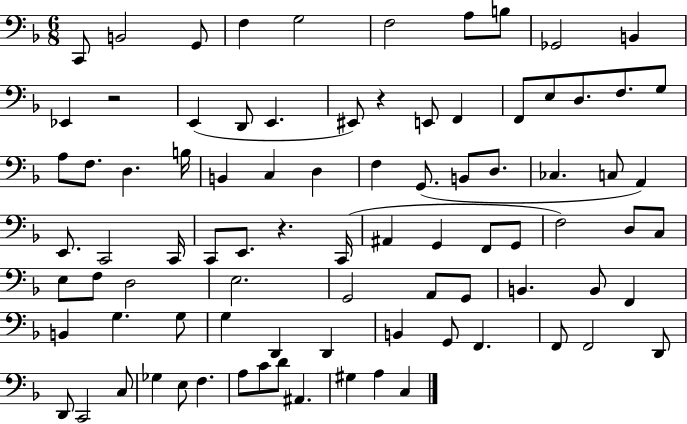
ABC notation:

X:1
T:
M:6/8
L:1/8
K:F clef=bass
C,, =B,,4 G,, | F,2 G,4 | F,4 A, =B, | _G,,4 =B,,2 |
_E,,2 z4 | (E,,2 D,, E,,3 | ^E,,) z2 =E,, F,,2 | F,, E, D,3/2 F,3/2 G, |
A, F,3/2 D,3 =B,/2 | =B,,2 C,2 D,2 | F,2 (G,,3/2 =B,, D,3/2 | _C,3 =C, A,,2) |
E,,3/2 C,,4 C,,/2 | C,, E,,3/2 z3 (C,,/2 | ^A,,2 G,,2 F,, G,, | F,4) D, C, |
E, F, D,4 | E,6 | G,,4 A,, G,, | =B,,3 =B,, F,,2 |
=B,,2 G,3 G, | G,2 D,,2 D,,2 | =B,,2 G,, F,,3 | F,, F,,4 D,, |
D,, C,,4 C, | _G,2 E, F,3 | A, C D ^A,,3 | ^G,2 A,2 C,2 |]